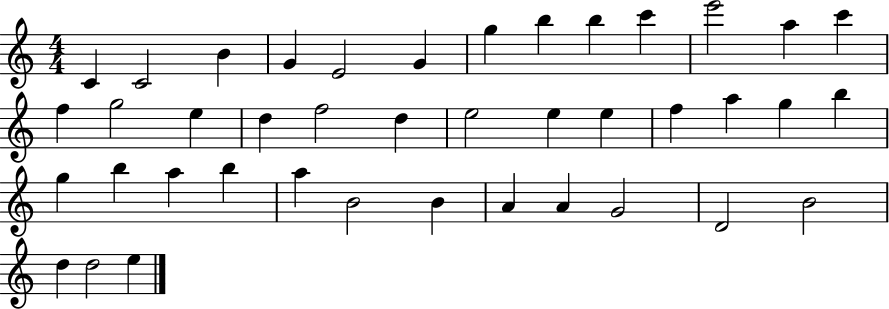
C4/q C4/h B4/q G4/q E4/h G4/q G5/q B5/q B5/q C6/q E6/h A5/q C6/q F5/q G5/h E5/q D5/q F5/h D5/q E5/h E5/q E5/q F5/q A5/q G5/q B5/q G5/q B5/q A5/q B5/q A5/q B4/h B4/q A4/q A4/q G4/h D4/h B4/h D5/q D5/h E5/q